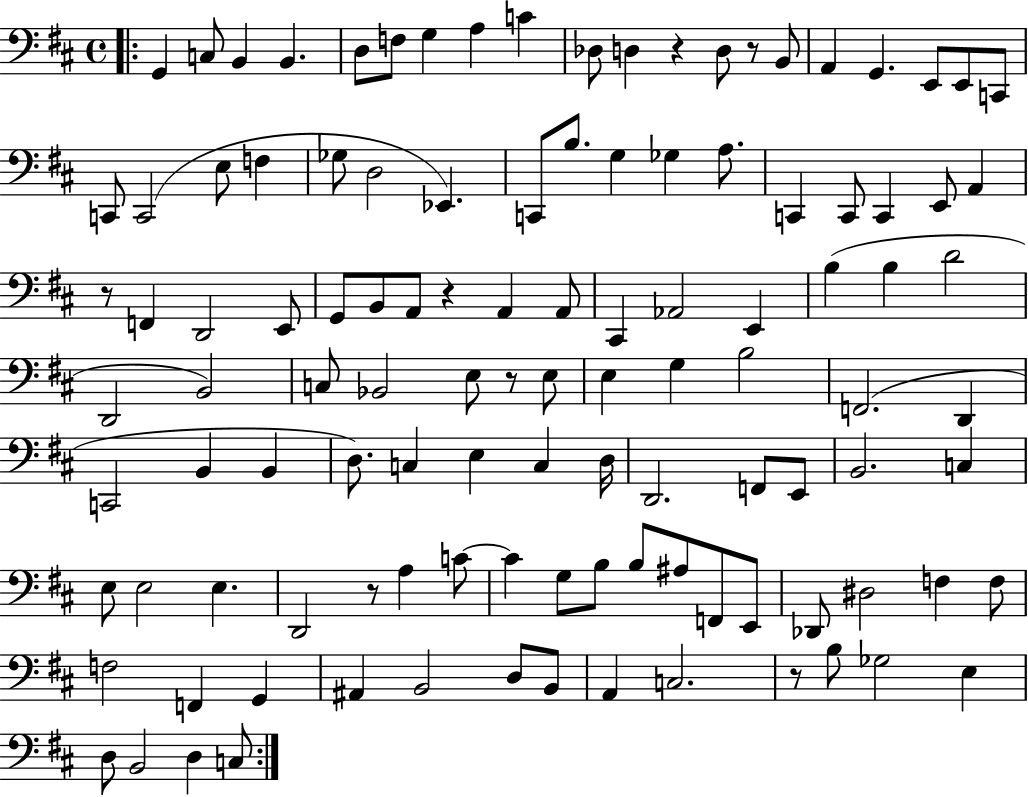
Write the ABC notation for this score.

X:1
T:
M:C
L:1/8
K:D clef=bass
|: G,,2 =C, B,,2 B,,3 | D, =F, G,2 A,2 =C2 | _D, =D,2 z2 =D, z B,, | A,,2 G,,3 E,, E,, =C,, |
=C,, (=C,,4 E, =F,2 | _G, D,4 _E,,3) | =C,, B,3/2 G,2 _G,2 A,3/2 | =C,,2 =C,, =C,,2 E,, A,,2 |
z =F,,2 D,,4 E,, | G,, B,, A,, z2 A,,2 A,, | C,,2 _A,,4 E,,2 | (B,2 B,2 D4 |
D,,4 B,,4) | =C, _B,,4 E, z E, | E,2 G,2 B,4 | (=F,,6 D,,2 |
=C,,4 B,,2 B,,2 | D,3/2) =C,2 E,2 =C,2 D,/2 | D,,6 =F,, E,, | B,,6 =C,2 |
E, E,4 E,3 | D,,4 z A,2 =C- | =C2 G, B, B, ^A, =F,, E,, | _D,, ^D,4 =F,2 =F, |
=F,4 =F,,2 G,,2 | ^A,,2 B,,4 D, B,, | A,,2 =C,6 | z B, _G,4 E,2 |
D, B,,4 D,2 =C, :|